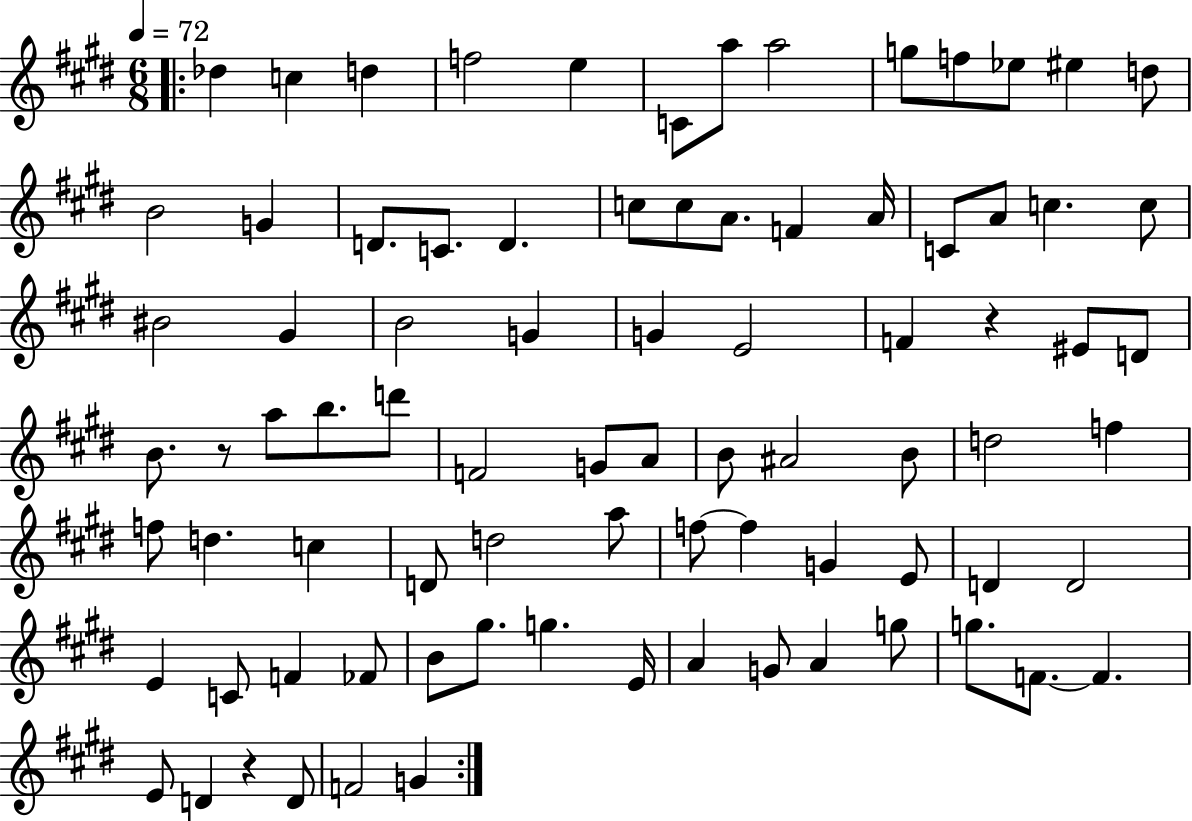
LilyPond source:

{
  \clef treble
  \numericTimeSignature
  \time 6/8
  \key e \major
  \tempo 4 = 72
  \repeat volta 2 { \bar ".|:" des''4 c''4 d''4 | f''2 e''4 | c'8 a''8 a''2 | g''8 f''8 ees''8 eis''4 d''8 | \break b'2 g'4 | d'8. c'8. d'4. | c''8 c''8 a'8. f'4 a'16 | c'8 a'8 c''4. c''8 | \break bis'2 gis'4 | b'2 g'4 | g'4 e'2 | f'4 r4 eis'8 d'8 | \break b'8. r8 a''8 b''8. d'''8 | f'2 g'8 a'8 | b'8 ais'2 b'8 | d''2 f''4 | \break f''8 d''4. c''4 | d'8 d''2 a''8 | f''8~ f''4 g'4 e'8 | d'4 d'2 | \break e'4 c'8 f'4 fes'8 | b'8 gis''8. g''4. e'16 | a'4 g'8 a'4 g''8 | g''8. f'8.~ f'4. | \break e'8 d'4 r4 d'8 | f'2 g'4 | }
}